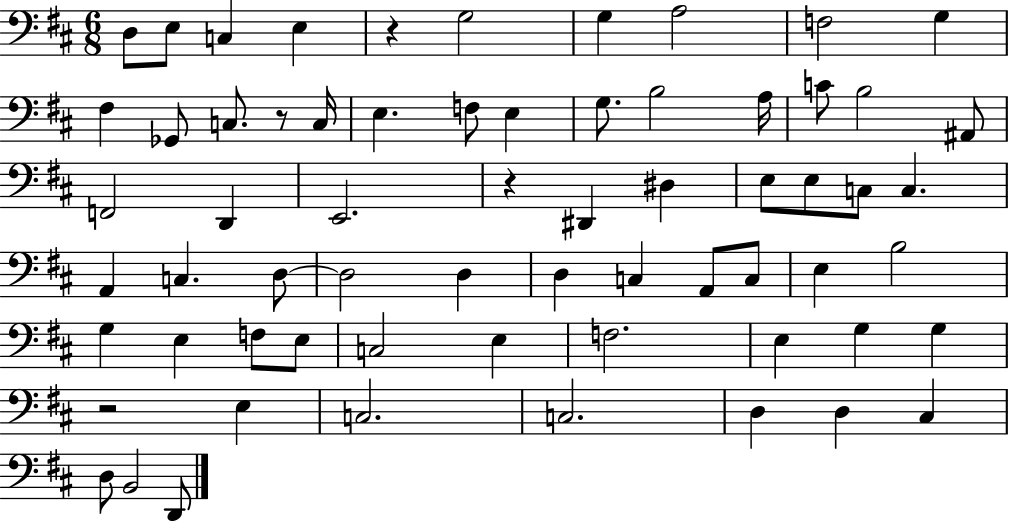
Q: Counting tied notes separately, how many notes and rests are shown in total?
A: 65